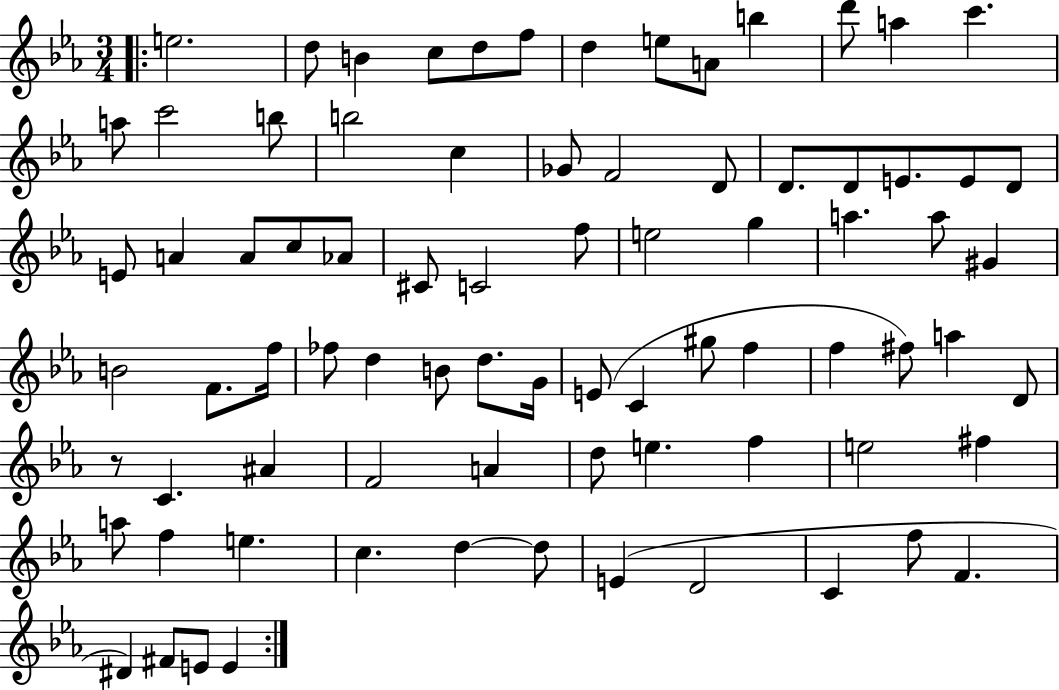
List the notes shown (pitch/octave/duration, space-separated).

E5/h. D5/e B4/q C5/e D5/e F5/e D5/q E5/e A4/e B5/q D6/e A5/q C6/q. A5/e C6/h B5/e B5/h C5/q Gb4/e F4/h D4/e D4/e. D4/e E4/e. E4/e D4/e E4/e A4/q A4/e C5/e Ab4/e C#4/e C4/h F5/e E5/h G5/q A5/q. A5/e G#4/q B4/h F4/e. F5/s Fb5/e D5/q B4/e D5/e. G4/s E4/e C4/q G#5/e F5/q F5/q F#5/e A5/q D4/e R/e C4/q. A#4/q F4/h A4/q D5/e E5/q. F5/q E5/h F#5/q A5/e F5/q E5/q. C5/q. D5/q D5/e E4/q D4/h C4/q F5/e F4/q. D#4/q F#4/e E4/e E4/q